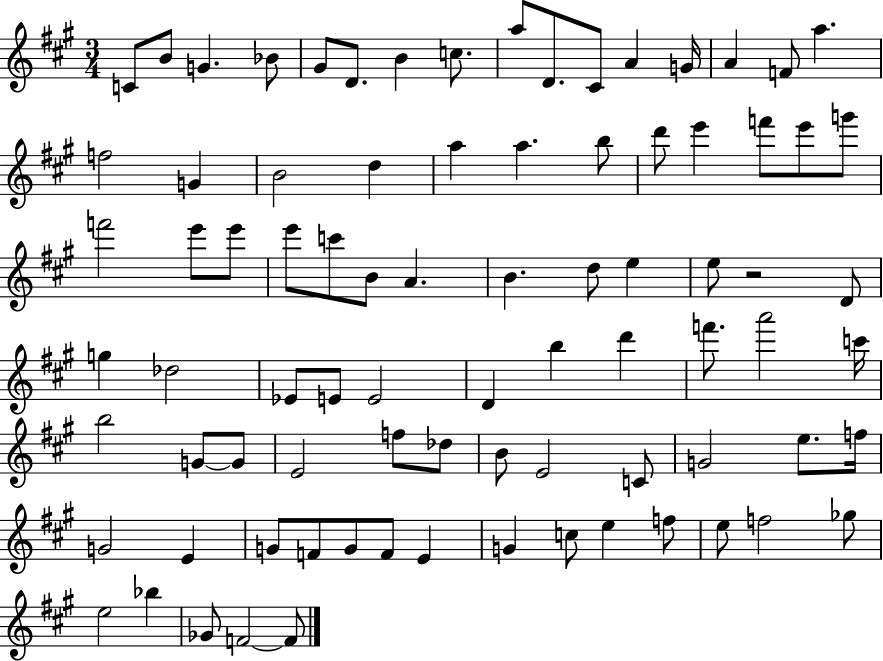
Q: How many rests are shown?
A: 1